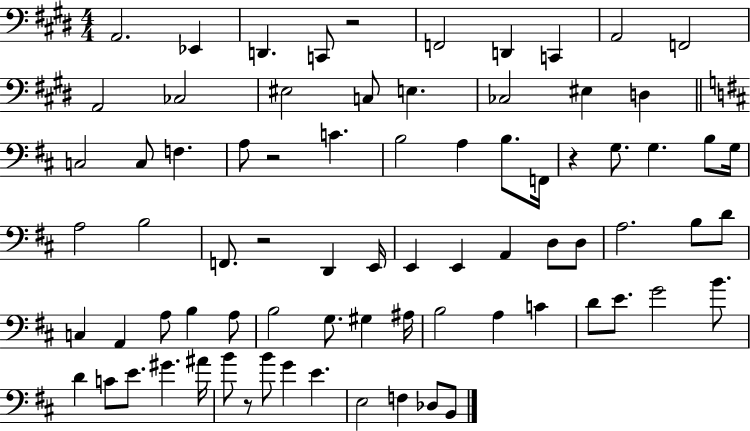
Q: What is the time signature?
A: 4/4